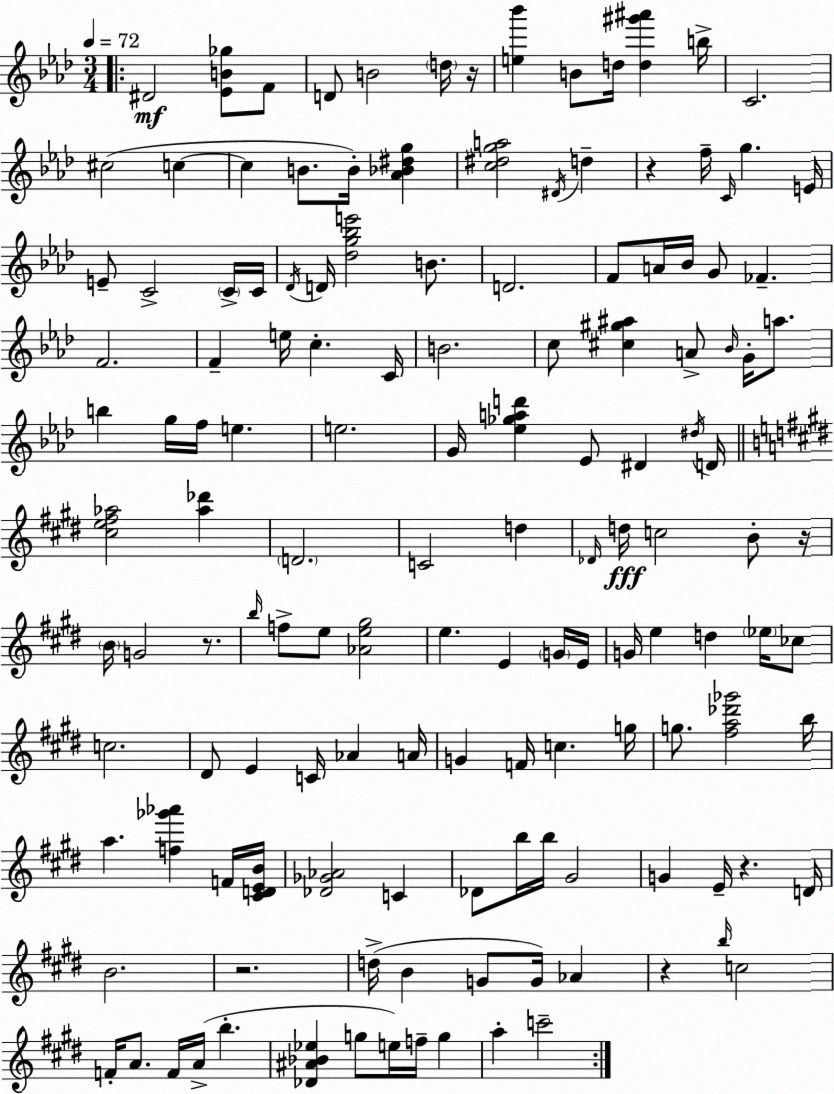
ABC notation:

X:1
T:
M:3/4
L:1/8
Q:1/4=72
K:Ab
|: !mf!^D4 [E=B_g] F | =D =B4 =d/2 z/2 | [=eb']2 =B =d/2 [=d^g'^a']2 !accent!=b/2 | C6 |
(^c4 =c2- | c2 =B3/2 .=B/2) [A_B^dg]2 | [c^dg=a]4 {/^D/2} !tenuto!=d2 | z2 !tenuto!f/2 {C/2} g3 =E/2 |
!tenuto!=E !accent!C4 !accent!C/2 C/2 | {/D/2} =D/2 [_dgb=e']4 =B3/2 | =D6 | F =A/2 B/2 G !tenuto!_F3 |
F6 | !tenuto!F2 =e/2 .c3 C/2 | =B6 | c [^c^g^a]2 !accent!=A {B/2} .=G/2 =a3/2 |
=b2 g/2 f/2 =e3 | =e6 | G/2 [e_g=a=d']2 E ^D2 {/^d/2} =D/2 ||
K:E
[cef_a]4 [_a_d']2 | =D6 | =C4 =d2 | {_D/2} !fff!=d/2 =c4 .B z/2 |
B/2 =G4 z3/2 | {b/2} !accent!=f e [_Aeg]4 | e3 E2 =G/2 E/2 | =G/2 e2 =d2 _e/2 _c |
=c6 | D E2 =C/2 _A2 =A/2 | =G2 =F/2 =c3 =g/2 | =g3/2 [fa_d'_g']4 b/2 |
a3 [=f_g'_a']2 =F/2 [C=DEB]/2 | [_D_G_A]4 =C2 | _D b/2 b/2 G4 | =G2 !tenuto!E/2 z3 =D/2 |
B6 | z6 | (!accent!=d/2 B2 =G =G/2) _A2 | z2 {b/2} =c4 |
.=F/2 A3/2 =F/2 (!accent!A/2 .b3 | [_D^A_B_e]2 =g =e/2) !tenuto!=f/2 =g2 | .a2 !tenuto!=c'4 :|